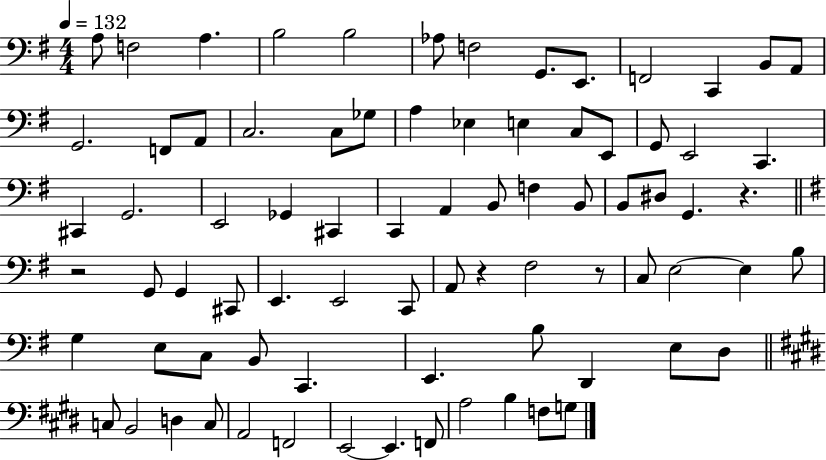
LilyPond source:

{
  \clef bass
  \numericTimeSignature
  \time 4/4
  \key g \major
  \tempo 4 = 132
  a8 f2 a4. | b2 b2 | aes8 f2 g,8. e,8. | f,2 c,4 b,8 a,8 | \break g,2. f,8 a,8 | c2. c8 ges8 | a4 ees4 e4 c8 e,8 | g,8 e,2 c,4. | \break cis,4 g,2. | e,2 ges,4 cis,4 | c,4 a,4 b,8 f4 b,8 | b,8 dis8 g,4. r4. | \break \bar "||" \break \key e \minor r2 g,8 g,4 cis,8 | e,4. e,2 c,8 | a,8 r4 fis2 r8 | c8 e2~ e4 b8 | \break g4 e8 c8 b,8 c,4. | e,4. b8 d,4 e8 d8 | \bar "||" \break \key e \major c8 b,2 d4 c8 | a,2 f,2 | e,2~ e,4. f,8 | a2 b4 f8 g8 | \break \bar "|."
}